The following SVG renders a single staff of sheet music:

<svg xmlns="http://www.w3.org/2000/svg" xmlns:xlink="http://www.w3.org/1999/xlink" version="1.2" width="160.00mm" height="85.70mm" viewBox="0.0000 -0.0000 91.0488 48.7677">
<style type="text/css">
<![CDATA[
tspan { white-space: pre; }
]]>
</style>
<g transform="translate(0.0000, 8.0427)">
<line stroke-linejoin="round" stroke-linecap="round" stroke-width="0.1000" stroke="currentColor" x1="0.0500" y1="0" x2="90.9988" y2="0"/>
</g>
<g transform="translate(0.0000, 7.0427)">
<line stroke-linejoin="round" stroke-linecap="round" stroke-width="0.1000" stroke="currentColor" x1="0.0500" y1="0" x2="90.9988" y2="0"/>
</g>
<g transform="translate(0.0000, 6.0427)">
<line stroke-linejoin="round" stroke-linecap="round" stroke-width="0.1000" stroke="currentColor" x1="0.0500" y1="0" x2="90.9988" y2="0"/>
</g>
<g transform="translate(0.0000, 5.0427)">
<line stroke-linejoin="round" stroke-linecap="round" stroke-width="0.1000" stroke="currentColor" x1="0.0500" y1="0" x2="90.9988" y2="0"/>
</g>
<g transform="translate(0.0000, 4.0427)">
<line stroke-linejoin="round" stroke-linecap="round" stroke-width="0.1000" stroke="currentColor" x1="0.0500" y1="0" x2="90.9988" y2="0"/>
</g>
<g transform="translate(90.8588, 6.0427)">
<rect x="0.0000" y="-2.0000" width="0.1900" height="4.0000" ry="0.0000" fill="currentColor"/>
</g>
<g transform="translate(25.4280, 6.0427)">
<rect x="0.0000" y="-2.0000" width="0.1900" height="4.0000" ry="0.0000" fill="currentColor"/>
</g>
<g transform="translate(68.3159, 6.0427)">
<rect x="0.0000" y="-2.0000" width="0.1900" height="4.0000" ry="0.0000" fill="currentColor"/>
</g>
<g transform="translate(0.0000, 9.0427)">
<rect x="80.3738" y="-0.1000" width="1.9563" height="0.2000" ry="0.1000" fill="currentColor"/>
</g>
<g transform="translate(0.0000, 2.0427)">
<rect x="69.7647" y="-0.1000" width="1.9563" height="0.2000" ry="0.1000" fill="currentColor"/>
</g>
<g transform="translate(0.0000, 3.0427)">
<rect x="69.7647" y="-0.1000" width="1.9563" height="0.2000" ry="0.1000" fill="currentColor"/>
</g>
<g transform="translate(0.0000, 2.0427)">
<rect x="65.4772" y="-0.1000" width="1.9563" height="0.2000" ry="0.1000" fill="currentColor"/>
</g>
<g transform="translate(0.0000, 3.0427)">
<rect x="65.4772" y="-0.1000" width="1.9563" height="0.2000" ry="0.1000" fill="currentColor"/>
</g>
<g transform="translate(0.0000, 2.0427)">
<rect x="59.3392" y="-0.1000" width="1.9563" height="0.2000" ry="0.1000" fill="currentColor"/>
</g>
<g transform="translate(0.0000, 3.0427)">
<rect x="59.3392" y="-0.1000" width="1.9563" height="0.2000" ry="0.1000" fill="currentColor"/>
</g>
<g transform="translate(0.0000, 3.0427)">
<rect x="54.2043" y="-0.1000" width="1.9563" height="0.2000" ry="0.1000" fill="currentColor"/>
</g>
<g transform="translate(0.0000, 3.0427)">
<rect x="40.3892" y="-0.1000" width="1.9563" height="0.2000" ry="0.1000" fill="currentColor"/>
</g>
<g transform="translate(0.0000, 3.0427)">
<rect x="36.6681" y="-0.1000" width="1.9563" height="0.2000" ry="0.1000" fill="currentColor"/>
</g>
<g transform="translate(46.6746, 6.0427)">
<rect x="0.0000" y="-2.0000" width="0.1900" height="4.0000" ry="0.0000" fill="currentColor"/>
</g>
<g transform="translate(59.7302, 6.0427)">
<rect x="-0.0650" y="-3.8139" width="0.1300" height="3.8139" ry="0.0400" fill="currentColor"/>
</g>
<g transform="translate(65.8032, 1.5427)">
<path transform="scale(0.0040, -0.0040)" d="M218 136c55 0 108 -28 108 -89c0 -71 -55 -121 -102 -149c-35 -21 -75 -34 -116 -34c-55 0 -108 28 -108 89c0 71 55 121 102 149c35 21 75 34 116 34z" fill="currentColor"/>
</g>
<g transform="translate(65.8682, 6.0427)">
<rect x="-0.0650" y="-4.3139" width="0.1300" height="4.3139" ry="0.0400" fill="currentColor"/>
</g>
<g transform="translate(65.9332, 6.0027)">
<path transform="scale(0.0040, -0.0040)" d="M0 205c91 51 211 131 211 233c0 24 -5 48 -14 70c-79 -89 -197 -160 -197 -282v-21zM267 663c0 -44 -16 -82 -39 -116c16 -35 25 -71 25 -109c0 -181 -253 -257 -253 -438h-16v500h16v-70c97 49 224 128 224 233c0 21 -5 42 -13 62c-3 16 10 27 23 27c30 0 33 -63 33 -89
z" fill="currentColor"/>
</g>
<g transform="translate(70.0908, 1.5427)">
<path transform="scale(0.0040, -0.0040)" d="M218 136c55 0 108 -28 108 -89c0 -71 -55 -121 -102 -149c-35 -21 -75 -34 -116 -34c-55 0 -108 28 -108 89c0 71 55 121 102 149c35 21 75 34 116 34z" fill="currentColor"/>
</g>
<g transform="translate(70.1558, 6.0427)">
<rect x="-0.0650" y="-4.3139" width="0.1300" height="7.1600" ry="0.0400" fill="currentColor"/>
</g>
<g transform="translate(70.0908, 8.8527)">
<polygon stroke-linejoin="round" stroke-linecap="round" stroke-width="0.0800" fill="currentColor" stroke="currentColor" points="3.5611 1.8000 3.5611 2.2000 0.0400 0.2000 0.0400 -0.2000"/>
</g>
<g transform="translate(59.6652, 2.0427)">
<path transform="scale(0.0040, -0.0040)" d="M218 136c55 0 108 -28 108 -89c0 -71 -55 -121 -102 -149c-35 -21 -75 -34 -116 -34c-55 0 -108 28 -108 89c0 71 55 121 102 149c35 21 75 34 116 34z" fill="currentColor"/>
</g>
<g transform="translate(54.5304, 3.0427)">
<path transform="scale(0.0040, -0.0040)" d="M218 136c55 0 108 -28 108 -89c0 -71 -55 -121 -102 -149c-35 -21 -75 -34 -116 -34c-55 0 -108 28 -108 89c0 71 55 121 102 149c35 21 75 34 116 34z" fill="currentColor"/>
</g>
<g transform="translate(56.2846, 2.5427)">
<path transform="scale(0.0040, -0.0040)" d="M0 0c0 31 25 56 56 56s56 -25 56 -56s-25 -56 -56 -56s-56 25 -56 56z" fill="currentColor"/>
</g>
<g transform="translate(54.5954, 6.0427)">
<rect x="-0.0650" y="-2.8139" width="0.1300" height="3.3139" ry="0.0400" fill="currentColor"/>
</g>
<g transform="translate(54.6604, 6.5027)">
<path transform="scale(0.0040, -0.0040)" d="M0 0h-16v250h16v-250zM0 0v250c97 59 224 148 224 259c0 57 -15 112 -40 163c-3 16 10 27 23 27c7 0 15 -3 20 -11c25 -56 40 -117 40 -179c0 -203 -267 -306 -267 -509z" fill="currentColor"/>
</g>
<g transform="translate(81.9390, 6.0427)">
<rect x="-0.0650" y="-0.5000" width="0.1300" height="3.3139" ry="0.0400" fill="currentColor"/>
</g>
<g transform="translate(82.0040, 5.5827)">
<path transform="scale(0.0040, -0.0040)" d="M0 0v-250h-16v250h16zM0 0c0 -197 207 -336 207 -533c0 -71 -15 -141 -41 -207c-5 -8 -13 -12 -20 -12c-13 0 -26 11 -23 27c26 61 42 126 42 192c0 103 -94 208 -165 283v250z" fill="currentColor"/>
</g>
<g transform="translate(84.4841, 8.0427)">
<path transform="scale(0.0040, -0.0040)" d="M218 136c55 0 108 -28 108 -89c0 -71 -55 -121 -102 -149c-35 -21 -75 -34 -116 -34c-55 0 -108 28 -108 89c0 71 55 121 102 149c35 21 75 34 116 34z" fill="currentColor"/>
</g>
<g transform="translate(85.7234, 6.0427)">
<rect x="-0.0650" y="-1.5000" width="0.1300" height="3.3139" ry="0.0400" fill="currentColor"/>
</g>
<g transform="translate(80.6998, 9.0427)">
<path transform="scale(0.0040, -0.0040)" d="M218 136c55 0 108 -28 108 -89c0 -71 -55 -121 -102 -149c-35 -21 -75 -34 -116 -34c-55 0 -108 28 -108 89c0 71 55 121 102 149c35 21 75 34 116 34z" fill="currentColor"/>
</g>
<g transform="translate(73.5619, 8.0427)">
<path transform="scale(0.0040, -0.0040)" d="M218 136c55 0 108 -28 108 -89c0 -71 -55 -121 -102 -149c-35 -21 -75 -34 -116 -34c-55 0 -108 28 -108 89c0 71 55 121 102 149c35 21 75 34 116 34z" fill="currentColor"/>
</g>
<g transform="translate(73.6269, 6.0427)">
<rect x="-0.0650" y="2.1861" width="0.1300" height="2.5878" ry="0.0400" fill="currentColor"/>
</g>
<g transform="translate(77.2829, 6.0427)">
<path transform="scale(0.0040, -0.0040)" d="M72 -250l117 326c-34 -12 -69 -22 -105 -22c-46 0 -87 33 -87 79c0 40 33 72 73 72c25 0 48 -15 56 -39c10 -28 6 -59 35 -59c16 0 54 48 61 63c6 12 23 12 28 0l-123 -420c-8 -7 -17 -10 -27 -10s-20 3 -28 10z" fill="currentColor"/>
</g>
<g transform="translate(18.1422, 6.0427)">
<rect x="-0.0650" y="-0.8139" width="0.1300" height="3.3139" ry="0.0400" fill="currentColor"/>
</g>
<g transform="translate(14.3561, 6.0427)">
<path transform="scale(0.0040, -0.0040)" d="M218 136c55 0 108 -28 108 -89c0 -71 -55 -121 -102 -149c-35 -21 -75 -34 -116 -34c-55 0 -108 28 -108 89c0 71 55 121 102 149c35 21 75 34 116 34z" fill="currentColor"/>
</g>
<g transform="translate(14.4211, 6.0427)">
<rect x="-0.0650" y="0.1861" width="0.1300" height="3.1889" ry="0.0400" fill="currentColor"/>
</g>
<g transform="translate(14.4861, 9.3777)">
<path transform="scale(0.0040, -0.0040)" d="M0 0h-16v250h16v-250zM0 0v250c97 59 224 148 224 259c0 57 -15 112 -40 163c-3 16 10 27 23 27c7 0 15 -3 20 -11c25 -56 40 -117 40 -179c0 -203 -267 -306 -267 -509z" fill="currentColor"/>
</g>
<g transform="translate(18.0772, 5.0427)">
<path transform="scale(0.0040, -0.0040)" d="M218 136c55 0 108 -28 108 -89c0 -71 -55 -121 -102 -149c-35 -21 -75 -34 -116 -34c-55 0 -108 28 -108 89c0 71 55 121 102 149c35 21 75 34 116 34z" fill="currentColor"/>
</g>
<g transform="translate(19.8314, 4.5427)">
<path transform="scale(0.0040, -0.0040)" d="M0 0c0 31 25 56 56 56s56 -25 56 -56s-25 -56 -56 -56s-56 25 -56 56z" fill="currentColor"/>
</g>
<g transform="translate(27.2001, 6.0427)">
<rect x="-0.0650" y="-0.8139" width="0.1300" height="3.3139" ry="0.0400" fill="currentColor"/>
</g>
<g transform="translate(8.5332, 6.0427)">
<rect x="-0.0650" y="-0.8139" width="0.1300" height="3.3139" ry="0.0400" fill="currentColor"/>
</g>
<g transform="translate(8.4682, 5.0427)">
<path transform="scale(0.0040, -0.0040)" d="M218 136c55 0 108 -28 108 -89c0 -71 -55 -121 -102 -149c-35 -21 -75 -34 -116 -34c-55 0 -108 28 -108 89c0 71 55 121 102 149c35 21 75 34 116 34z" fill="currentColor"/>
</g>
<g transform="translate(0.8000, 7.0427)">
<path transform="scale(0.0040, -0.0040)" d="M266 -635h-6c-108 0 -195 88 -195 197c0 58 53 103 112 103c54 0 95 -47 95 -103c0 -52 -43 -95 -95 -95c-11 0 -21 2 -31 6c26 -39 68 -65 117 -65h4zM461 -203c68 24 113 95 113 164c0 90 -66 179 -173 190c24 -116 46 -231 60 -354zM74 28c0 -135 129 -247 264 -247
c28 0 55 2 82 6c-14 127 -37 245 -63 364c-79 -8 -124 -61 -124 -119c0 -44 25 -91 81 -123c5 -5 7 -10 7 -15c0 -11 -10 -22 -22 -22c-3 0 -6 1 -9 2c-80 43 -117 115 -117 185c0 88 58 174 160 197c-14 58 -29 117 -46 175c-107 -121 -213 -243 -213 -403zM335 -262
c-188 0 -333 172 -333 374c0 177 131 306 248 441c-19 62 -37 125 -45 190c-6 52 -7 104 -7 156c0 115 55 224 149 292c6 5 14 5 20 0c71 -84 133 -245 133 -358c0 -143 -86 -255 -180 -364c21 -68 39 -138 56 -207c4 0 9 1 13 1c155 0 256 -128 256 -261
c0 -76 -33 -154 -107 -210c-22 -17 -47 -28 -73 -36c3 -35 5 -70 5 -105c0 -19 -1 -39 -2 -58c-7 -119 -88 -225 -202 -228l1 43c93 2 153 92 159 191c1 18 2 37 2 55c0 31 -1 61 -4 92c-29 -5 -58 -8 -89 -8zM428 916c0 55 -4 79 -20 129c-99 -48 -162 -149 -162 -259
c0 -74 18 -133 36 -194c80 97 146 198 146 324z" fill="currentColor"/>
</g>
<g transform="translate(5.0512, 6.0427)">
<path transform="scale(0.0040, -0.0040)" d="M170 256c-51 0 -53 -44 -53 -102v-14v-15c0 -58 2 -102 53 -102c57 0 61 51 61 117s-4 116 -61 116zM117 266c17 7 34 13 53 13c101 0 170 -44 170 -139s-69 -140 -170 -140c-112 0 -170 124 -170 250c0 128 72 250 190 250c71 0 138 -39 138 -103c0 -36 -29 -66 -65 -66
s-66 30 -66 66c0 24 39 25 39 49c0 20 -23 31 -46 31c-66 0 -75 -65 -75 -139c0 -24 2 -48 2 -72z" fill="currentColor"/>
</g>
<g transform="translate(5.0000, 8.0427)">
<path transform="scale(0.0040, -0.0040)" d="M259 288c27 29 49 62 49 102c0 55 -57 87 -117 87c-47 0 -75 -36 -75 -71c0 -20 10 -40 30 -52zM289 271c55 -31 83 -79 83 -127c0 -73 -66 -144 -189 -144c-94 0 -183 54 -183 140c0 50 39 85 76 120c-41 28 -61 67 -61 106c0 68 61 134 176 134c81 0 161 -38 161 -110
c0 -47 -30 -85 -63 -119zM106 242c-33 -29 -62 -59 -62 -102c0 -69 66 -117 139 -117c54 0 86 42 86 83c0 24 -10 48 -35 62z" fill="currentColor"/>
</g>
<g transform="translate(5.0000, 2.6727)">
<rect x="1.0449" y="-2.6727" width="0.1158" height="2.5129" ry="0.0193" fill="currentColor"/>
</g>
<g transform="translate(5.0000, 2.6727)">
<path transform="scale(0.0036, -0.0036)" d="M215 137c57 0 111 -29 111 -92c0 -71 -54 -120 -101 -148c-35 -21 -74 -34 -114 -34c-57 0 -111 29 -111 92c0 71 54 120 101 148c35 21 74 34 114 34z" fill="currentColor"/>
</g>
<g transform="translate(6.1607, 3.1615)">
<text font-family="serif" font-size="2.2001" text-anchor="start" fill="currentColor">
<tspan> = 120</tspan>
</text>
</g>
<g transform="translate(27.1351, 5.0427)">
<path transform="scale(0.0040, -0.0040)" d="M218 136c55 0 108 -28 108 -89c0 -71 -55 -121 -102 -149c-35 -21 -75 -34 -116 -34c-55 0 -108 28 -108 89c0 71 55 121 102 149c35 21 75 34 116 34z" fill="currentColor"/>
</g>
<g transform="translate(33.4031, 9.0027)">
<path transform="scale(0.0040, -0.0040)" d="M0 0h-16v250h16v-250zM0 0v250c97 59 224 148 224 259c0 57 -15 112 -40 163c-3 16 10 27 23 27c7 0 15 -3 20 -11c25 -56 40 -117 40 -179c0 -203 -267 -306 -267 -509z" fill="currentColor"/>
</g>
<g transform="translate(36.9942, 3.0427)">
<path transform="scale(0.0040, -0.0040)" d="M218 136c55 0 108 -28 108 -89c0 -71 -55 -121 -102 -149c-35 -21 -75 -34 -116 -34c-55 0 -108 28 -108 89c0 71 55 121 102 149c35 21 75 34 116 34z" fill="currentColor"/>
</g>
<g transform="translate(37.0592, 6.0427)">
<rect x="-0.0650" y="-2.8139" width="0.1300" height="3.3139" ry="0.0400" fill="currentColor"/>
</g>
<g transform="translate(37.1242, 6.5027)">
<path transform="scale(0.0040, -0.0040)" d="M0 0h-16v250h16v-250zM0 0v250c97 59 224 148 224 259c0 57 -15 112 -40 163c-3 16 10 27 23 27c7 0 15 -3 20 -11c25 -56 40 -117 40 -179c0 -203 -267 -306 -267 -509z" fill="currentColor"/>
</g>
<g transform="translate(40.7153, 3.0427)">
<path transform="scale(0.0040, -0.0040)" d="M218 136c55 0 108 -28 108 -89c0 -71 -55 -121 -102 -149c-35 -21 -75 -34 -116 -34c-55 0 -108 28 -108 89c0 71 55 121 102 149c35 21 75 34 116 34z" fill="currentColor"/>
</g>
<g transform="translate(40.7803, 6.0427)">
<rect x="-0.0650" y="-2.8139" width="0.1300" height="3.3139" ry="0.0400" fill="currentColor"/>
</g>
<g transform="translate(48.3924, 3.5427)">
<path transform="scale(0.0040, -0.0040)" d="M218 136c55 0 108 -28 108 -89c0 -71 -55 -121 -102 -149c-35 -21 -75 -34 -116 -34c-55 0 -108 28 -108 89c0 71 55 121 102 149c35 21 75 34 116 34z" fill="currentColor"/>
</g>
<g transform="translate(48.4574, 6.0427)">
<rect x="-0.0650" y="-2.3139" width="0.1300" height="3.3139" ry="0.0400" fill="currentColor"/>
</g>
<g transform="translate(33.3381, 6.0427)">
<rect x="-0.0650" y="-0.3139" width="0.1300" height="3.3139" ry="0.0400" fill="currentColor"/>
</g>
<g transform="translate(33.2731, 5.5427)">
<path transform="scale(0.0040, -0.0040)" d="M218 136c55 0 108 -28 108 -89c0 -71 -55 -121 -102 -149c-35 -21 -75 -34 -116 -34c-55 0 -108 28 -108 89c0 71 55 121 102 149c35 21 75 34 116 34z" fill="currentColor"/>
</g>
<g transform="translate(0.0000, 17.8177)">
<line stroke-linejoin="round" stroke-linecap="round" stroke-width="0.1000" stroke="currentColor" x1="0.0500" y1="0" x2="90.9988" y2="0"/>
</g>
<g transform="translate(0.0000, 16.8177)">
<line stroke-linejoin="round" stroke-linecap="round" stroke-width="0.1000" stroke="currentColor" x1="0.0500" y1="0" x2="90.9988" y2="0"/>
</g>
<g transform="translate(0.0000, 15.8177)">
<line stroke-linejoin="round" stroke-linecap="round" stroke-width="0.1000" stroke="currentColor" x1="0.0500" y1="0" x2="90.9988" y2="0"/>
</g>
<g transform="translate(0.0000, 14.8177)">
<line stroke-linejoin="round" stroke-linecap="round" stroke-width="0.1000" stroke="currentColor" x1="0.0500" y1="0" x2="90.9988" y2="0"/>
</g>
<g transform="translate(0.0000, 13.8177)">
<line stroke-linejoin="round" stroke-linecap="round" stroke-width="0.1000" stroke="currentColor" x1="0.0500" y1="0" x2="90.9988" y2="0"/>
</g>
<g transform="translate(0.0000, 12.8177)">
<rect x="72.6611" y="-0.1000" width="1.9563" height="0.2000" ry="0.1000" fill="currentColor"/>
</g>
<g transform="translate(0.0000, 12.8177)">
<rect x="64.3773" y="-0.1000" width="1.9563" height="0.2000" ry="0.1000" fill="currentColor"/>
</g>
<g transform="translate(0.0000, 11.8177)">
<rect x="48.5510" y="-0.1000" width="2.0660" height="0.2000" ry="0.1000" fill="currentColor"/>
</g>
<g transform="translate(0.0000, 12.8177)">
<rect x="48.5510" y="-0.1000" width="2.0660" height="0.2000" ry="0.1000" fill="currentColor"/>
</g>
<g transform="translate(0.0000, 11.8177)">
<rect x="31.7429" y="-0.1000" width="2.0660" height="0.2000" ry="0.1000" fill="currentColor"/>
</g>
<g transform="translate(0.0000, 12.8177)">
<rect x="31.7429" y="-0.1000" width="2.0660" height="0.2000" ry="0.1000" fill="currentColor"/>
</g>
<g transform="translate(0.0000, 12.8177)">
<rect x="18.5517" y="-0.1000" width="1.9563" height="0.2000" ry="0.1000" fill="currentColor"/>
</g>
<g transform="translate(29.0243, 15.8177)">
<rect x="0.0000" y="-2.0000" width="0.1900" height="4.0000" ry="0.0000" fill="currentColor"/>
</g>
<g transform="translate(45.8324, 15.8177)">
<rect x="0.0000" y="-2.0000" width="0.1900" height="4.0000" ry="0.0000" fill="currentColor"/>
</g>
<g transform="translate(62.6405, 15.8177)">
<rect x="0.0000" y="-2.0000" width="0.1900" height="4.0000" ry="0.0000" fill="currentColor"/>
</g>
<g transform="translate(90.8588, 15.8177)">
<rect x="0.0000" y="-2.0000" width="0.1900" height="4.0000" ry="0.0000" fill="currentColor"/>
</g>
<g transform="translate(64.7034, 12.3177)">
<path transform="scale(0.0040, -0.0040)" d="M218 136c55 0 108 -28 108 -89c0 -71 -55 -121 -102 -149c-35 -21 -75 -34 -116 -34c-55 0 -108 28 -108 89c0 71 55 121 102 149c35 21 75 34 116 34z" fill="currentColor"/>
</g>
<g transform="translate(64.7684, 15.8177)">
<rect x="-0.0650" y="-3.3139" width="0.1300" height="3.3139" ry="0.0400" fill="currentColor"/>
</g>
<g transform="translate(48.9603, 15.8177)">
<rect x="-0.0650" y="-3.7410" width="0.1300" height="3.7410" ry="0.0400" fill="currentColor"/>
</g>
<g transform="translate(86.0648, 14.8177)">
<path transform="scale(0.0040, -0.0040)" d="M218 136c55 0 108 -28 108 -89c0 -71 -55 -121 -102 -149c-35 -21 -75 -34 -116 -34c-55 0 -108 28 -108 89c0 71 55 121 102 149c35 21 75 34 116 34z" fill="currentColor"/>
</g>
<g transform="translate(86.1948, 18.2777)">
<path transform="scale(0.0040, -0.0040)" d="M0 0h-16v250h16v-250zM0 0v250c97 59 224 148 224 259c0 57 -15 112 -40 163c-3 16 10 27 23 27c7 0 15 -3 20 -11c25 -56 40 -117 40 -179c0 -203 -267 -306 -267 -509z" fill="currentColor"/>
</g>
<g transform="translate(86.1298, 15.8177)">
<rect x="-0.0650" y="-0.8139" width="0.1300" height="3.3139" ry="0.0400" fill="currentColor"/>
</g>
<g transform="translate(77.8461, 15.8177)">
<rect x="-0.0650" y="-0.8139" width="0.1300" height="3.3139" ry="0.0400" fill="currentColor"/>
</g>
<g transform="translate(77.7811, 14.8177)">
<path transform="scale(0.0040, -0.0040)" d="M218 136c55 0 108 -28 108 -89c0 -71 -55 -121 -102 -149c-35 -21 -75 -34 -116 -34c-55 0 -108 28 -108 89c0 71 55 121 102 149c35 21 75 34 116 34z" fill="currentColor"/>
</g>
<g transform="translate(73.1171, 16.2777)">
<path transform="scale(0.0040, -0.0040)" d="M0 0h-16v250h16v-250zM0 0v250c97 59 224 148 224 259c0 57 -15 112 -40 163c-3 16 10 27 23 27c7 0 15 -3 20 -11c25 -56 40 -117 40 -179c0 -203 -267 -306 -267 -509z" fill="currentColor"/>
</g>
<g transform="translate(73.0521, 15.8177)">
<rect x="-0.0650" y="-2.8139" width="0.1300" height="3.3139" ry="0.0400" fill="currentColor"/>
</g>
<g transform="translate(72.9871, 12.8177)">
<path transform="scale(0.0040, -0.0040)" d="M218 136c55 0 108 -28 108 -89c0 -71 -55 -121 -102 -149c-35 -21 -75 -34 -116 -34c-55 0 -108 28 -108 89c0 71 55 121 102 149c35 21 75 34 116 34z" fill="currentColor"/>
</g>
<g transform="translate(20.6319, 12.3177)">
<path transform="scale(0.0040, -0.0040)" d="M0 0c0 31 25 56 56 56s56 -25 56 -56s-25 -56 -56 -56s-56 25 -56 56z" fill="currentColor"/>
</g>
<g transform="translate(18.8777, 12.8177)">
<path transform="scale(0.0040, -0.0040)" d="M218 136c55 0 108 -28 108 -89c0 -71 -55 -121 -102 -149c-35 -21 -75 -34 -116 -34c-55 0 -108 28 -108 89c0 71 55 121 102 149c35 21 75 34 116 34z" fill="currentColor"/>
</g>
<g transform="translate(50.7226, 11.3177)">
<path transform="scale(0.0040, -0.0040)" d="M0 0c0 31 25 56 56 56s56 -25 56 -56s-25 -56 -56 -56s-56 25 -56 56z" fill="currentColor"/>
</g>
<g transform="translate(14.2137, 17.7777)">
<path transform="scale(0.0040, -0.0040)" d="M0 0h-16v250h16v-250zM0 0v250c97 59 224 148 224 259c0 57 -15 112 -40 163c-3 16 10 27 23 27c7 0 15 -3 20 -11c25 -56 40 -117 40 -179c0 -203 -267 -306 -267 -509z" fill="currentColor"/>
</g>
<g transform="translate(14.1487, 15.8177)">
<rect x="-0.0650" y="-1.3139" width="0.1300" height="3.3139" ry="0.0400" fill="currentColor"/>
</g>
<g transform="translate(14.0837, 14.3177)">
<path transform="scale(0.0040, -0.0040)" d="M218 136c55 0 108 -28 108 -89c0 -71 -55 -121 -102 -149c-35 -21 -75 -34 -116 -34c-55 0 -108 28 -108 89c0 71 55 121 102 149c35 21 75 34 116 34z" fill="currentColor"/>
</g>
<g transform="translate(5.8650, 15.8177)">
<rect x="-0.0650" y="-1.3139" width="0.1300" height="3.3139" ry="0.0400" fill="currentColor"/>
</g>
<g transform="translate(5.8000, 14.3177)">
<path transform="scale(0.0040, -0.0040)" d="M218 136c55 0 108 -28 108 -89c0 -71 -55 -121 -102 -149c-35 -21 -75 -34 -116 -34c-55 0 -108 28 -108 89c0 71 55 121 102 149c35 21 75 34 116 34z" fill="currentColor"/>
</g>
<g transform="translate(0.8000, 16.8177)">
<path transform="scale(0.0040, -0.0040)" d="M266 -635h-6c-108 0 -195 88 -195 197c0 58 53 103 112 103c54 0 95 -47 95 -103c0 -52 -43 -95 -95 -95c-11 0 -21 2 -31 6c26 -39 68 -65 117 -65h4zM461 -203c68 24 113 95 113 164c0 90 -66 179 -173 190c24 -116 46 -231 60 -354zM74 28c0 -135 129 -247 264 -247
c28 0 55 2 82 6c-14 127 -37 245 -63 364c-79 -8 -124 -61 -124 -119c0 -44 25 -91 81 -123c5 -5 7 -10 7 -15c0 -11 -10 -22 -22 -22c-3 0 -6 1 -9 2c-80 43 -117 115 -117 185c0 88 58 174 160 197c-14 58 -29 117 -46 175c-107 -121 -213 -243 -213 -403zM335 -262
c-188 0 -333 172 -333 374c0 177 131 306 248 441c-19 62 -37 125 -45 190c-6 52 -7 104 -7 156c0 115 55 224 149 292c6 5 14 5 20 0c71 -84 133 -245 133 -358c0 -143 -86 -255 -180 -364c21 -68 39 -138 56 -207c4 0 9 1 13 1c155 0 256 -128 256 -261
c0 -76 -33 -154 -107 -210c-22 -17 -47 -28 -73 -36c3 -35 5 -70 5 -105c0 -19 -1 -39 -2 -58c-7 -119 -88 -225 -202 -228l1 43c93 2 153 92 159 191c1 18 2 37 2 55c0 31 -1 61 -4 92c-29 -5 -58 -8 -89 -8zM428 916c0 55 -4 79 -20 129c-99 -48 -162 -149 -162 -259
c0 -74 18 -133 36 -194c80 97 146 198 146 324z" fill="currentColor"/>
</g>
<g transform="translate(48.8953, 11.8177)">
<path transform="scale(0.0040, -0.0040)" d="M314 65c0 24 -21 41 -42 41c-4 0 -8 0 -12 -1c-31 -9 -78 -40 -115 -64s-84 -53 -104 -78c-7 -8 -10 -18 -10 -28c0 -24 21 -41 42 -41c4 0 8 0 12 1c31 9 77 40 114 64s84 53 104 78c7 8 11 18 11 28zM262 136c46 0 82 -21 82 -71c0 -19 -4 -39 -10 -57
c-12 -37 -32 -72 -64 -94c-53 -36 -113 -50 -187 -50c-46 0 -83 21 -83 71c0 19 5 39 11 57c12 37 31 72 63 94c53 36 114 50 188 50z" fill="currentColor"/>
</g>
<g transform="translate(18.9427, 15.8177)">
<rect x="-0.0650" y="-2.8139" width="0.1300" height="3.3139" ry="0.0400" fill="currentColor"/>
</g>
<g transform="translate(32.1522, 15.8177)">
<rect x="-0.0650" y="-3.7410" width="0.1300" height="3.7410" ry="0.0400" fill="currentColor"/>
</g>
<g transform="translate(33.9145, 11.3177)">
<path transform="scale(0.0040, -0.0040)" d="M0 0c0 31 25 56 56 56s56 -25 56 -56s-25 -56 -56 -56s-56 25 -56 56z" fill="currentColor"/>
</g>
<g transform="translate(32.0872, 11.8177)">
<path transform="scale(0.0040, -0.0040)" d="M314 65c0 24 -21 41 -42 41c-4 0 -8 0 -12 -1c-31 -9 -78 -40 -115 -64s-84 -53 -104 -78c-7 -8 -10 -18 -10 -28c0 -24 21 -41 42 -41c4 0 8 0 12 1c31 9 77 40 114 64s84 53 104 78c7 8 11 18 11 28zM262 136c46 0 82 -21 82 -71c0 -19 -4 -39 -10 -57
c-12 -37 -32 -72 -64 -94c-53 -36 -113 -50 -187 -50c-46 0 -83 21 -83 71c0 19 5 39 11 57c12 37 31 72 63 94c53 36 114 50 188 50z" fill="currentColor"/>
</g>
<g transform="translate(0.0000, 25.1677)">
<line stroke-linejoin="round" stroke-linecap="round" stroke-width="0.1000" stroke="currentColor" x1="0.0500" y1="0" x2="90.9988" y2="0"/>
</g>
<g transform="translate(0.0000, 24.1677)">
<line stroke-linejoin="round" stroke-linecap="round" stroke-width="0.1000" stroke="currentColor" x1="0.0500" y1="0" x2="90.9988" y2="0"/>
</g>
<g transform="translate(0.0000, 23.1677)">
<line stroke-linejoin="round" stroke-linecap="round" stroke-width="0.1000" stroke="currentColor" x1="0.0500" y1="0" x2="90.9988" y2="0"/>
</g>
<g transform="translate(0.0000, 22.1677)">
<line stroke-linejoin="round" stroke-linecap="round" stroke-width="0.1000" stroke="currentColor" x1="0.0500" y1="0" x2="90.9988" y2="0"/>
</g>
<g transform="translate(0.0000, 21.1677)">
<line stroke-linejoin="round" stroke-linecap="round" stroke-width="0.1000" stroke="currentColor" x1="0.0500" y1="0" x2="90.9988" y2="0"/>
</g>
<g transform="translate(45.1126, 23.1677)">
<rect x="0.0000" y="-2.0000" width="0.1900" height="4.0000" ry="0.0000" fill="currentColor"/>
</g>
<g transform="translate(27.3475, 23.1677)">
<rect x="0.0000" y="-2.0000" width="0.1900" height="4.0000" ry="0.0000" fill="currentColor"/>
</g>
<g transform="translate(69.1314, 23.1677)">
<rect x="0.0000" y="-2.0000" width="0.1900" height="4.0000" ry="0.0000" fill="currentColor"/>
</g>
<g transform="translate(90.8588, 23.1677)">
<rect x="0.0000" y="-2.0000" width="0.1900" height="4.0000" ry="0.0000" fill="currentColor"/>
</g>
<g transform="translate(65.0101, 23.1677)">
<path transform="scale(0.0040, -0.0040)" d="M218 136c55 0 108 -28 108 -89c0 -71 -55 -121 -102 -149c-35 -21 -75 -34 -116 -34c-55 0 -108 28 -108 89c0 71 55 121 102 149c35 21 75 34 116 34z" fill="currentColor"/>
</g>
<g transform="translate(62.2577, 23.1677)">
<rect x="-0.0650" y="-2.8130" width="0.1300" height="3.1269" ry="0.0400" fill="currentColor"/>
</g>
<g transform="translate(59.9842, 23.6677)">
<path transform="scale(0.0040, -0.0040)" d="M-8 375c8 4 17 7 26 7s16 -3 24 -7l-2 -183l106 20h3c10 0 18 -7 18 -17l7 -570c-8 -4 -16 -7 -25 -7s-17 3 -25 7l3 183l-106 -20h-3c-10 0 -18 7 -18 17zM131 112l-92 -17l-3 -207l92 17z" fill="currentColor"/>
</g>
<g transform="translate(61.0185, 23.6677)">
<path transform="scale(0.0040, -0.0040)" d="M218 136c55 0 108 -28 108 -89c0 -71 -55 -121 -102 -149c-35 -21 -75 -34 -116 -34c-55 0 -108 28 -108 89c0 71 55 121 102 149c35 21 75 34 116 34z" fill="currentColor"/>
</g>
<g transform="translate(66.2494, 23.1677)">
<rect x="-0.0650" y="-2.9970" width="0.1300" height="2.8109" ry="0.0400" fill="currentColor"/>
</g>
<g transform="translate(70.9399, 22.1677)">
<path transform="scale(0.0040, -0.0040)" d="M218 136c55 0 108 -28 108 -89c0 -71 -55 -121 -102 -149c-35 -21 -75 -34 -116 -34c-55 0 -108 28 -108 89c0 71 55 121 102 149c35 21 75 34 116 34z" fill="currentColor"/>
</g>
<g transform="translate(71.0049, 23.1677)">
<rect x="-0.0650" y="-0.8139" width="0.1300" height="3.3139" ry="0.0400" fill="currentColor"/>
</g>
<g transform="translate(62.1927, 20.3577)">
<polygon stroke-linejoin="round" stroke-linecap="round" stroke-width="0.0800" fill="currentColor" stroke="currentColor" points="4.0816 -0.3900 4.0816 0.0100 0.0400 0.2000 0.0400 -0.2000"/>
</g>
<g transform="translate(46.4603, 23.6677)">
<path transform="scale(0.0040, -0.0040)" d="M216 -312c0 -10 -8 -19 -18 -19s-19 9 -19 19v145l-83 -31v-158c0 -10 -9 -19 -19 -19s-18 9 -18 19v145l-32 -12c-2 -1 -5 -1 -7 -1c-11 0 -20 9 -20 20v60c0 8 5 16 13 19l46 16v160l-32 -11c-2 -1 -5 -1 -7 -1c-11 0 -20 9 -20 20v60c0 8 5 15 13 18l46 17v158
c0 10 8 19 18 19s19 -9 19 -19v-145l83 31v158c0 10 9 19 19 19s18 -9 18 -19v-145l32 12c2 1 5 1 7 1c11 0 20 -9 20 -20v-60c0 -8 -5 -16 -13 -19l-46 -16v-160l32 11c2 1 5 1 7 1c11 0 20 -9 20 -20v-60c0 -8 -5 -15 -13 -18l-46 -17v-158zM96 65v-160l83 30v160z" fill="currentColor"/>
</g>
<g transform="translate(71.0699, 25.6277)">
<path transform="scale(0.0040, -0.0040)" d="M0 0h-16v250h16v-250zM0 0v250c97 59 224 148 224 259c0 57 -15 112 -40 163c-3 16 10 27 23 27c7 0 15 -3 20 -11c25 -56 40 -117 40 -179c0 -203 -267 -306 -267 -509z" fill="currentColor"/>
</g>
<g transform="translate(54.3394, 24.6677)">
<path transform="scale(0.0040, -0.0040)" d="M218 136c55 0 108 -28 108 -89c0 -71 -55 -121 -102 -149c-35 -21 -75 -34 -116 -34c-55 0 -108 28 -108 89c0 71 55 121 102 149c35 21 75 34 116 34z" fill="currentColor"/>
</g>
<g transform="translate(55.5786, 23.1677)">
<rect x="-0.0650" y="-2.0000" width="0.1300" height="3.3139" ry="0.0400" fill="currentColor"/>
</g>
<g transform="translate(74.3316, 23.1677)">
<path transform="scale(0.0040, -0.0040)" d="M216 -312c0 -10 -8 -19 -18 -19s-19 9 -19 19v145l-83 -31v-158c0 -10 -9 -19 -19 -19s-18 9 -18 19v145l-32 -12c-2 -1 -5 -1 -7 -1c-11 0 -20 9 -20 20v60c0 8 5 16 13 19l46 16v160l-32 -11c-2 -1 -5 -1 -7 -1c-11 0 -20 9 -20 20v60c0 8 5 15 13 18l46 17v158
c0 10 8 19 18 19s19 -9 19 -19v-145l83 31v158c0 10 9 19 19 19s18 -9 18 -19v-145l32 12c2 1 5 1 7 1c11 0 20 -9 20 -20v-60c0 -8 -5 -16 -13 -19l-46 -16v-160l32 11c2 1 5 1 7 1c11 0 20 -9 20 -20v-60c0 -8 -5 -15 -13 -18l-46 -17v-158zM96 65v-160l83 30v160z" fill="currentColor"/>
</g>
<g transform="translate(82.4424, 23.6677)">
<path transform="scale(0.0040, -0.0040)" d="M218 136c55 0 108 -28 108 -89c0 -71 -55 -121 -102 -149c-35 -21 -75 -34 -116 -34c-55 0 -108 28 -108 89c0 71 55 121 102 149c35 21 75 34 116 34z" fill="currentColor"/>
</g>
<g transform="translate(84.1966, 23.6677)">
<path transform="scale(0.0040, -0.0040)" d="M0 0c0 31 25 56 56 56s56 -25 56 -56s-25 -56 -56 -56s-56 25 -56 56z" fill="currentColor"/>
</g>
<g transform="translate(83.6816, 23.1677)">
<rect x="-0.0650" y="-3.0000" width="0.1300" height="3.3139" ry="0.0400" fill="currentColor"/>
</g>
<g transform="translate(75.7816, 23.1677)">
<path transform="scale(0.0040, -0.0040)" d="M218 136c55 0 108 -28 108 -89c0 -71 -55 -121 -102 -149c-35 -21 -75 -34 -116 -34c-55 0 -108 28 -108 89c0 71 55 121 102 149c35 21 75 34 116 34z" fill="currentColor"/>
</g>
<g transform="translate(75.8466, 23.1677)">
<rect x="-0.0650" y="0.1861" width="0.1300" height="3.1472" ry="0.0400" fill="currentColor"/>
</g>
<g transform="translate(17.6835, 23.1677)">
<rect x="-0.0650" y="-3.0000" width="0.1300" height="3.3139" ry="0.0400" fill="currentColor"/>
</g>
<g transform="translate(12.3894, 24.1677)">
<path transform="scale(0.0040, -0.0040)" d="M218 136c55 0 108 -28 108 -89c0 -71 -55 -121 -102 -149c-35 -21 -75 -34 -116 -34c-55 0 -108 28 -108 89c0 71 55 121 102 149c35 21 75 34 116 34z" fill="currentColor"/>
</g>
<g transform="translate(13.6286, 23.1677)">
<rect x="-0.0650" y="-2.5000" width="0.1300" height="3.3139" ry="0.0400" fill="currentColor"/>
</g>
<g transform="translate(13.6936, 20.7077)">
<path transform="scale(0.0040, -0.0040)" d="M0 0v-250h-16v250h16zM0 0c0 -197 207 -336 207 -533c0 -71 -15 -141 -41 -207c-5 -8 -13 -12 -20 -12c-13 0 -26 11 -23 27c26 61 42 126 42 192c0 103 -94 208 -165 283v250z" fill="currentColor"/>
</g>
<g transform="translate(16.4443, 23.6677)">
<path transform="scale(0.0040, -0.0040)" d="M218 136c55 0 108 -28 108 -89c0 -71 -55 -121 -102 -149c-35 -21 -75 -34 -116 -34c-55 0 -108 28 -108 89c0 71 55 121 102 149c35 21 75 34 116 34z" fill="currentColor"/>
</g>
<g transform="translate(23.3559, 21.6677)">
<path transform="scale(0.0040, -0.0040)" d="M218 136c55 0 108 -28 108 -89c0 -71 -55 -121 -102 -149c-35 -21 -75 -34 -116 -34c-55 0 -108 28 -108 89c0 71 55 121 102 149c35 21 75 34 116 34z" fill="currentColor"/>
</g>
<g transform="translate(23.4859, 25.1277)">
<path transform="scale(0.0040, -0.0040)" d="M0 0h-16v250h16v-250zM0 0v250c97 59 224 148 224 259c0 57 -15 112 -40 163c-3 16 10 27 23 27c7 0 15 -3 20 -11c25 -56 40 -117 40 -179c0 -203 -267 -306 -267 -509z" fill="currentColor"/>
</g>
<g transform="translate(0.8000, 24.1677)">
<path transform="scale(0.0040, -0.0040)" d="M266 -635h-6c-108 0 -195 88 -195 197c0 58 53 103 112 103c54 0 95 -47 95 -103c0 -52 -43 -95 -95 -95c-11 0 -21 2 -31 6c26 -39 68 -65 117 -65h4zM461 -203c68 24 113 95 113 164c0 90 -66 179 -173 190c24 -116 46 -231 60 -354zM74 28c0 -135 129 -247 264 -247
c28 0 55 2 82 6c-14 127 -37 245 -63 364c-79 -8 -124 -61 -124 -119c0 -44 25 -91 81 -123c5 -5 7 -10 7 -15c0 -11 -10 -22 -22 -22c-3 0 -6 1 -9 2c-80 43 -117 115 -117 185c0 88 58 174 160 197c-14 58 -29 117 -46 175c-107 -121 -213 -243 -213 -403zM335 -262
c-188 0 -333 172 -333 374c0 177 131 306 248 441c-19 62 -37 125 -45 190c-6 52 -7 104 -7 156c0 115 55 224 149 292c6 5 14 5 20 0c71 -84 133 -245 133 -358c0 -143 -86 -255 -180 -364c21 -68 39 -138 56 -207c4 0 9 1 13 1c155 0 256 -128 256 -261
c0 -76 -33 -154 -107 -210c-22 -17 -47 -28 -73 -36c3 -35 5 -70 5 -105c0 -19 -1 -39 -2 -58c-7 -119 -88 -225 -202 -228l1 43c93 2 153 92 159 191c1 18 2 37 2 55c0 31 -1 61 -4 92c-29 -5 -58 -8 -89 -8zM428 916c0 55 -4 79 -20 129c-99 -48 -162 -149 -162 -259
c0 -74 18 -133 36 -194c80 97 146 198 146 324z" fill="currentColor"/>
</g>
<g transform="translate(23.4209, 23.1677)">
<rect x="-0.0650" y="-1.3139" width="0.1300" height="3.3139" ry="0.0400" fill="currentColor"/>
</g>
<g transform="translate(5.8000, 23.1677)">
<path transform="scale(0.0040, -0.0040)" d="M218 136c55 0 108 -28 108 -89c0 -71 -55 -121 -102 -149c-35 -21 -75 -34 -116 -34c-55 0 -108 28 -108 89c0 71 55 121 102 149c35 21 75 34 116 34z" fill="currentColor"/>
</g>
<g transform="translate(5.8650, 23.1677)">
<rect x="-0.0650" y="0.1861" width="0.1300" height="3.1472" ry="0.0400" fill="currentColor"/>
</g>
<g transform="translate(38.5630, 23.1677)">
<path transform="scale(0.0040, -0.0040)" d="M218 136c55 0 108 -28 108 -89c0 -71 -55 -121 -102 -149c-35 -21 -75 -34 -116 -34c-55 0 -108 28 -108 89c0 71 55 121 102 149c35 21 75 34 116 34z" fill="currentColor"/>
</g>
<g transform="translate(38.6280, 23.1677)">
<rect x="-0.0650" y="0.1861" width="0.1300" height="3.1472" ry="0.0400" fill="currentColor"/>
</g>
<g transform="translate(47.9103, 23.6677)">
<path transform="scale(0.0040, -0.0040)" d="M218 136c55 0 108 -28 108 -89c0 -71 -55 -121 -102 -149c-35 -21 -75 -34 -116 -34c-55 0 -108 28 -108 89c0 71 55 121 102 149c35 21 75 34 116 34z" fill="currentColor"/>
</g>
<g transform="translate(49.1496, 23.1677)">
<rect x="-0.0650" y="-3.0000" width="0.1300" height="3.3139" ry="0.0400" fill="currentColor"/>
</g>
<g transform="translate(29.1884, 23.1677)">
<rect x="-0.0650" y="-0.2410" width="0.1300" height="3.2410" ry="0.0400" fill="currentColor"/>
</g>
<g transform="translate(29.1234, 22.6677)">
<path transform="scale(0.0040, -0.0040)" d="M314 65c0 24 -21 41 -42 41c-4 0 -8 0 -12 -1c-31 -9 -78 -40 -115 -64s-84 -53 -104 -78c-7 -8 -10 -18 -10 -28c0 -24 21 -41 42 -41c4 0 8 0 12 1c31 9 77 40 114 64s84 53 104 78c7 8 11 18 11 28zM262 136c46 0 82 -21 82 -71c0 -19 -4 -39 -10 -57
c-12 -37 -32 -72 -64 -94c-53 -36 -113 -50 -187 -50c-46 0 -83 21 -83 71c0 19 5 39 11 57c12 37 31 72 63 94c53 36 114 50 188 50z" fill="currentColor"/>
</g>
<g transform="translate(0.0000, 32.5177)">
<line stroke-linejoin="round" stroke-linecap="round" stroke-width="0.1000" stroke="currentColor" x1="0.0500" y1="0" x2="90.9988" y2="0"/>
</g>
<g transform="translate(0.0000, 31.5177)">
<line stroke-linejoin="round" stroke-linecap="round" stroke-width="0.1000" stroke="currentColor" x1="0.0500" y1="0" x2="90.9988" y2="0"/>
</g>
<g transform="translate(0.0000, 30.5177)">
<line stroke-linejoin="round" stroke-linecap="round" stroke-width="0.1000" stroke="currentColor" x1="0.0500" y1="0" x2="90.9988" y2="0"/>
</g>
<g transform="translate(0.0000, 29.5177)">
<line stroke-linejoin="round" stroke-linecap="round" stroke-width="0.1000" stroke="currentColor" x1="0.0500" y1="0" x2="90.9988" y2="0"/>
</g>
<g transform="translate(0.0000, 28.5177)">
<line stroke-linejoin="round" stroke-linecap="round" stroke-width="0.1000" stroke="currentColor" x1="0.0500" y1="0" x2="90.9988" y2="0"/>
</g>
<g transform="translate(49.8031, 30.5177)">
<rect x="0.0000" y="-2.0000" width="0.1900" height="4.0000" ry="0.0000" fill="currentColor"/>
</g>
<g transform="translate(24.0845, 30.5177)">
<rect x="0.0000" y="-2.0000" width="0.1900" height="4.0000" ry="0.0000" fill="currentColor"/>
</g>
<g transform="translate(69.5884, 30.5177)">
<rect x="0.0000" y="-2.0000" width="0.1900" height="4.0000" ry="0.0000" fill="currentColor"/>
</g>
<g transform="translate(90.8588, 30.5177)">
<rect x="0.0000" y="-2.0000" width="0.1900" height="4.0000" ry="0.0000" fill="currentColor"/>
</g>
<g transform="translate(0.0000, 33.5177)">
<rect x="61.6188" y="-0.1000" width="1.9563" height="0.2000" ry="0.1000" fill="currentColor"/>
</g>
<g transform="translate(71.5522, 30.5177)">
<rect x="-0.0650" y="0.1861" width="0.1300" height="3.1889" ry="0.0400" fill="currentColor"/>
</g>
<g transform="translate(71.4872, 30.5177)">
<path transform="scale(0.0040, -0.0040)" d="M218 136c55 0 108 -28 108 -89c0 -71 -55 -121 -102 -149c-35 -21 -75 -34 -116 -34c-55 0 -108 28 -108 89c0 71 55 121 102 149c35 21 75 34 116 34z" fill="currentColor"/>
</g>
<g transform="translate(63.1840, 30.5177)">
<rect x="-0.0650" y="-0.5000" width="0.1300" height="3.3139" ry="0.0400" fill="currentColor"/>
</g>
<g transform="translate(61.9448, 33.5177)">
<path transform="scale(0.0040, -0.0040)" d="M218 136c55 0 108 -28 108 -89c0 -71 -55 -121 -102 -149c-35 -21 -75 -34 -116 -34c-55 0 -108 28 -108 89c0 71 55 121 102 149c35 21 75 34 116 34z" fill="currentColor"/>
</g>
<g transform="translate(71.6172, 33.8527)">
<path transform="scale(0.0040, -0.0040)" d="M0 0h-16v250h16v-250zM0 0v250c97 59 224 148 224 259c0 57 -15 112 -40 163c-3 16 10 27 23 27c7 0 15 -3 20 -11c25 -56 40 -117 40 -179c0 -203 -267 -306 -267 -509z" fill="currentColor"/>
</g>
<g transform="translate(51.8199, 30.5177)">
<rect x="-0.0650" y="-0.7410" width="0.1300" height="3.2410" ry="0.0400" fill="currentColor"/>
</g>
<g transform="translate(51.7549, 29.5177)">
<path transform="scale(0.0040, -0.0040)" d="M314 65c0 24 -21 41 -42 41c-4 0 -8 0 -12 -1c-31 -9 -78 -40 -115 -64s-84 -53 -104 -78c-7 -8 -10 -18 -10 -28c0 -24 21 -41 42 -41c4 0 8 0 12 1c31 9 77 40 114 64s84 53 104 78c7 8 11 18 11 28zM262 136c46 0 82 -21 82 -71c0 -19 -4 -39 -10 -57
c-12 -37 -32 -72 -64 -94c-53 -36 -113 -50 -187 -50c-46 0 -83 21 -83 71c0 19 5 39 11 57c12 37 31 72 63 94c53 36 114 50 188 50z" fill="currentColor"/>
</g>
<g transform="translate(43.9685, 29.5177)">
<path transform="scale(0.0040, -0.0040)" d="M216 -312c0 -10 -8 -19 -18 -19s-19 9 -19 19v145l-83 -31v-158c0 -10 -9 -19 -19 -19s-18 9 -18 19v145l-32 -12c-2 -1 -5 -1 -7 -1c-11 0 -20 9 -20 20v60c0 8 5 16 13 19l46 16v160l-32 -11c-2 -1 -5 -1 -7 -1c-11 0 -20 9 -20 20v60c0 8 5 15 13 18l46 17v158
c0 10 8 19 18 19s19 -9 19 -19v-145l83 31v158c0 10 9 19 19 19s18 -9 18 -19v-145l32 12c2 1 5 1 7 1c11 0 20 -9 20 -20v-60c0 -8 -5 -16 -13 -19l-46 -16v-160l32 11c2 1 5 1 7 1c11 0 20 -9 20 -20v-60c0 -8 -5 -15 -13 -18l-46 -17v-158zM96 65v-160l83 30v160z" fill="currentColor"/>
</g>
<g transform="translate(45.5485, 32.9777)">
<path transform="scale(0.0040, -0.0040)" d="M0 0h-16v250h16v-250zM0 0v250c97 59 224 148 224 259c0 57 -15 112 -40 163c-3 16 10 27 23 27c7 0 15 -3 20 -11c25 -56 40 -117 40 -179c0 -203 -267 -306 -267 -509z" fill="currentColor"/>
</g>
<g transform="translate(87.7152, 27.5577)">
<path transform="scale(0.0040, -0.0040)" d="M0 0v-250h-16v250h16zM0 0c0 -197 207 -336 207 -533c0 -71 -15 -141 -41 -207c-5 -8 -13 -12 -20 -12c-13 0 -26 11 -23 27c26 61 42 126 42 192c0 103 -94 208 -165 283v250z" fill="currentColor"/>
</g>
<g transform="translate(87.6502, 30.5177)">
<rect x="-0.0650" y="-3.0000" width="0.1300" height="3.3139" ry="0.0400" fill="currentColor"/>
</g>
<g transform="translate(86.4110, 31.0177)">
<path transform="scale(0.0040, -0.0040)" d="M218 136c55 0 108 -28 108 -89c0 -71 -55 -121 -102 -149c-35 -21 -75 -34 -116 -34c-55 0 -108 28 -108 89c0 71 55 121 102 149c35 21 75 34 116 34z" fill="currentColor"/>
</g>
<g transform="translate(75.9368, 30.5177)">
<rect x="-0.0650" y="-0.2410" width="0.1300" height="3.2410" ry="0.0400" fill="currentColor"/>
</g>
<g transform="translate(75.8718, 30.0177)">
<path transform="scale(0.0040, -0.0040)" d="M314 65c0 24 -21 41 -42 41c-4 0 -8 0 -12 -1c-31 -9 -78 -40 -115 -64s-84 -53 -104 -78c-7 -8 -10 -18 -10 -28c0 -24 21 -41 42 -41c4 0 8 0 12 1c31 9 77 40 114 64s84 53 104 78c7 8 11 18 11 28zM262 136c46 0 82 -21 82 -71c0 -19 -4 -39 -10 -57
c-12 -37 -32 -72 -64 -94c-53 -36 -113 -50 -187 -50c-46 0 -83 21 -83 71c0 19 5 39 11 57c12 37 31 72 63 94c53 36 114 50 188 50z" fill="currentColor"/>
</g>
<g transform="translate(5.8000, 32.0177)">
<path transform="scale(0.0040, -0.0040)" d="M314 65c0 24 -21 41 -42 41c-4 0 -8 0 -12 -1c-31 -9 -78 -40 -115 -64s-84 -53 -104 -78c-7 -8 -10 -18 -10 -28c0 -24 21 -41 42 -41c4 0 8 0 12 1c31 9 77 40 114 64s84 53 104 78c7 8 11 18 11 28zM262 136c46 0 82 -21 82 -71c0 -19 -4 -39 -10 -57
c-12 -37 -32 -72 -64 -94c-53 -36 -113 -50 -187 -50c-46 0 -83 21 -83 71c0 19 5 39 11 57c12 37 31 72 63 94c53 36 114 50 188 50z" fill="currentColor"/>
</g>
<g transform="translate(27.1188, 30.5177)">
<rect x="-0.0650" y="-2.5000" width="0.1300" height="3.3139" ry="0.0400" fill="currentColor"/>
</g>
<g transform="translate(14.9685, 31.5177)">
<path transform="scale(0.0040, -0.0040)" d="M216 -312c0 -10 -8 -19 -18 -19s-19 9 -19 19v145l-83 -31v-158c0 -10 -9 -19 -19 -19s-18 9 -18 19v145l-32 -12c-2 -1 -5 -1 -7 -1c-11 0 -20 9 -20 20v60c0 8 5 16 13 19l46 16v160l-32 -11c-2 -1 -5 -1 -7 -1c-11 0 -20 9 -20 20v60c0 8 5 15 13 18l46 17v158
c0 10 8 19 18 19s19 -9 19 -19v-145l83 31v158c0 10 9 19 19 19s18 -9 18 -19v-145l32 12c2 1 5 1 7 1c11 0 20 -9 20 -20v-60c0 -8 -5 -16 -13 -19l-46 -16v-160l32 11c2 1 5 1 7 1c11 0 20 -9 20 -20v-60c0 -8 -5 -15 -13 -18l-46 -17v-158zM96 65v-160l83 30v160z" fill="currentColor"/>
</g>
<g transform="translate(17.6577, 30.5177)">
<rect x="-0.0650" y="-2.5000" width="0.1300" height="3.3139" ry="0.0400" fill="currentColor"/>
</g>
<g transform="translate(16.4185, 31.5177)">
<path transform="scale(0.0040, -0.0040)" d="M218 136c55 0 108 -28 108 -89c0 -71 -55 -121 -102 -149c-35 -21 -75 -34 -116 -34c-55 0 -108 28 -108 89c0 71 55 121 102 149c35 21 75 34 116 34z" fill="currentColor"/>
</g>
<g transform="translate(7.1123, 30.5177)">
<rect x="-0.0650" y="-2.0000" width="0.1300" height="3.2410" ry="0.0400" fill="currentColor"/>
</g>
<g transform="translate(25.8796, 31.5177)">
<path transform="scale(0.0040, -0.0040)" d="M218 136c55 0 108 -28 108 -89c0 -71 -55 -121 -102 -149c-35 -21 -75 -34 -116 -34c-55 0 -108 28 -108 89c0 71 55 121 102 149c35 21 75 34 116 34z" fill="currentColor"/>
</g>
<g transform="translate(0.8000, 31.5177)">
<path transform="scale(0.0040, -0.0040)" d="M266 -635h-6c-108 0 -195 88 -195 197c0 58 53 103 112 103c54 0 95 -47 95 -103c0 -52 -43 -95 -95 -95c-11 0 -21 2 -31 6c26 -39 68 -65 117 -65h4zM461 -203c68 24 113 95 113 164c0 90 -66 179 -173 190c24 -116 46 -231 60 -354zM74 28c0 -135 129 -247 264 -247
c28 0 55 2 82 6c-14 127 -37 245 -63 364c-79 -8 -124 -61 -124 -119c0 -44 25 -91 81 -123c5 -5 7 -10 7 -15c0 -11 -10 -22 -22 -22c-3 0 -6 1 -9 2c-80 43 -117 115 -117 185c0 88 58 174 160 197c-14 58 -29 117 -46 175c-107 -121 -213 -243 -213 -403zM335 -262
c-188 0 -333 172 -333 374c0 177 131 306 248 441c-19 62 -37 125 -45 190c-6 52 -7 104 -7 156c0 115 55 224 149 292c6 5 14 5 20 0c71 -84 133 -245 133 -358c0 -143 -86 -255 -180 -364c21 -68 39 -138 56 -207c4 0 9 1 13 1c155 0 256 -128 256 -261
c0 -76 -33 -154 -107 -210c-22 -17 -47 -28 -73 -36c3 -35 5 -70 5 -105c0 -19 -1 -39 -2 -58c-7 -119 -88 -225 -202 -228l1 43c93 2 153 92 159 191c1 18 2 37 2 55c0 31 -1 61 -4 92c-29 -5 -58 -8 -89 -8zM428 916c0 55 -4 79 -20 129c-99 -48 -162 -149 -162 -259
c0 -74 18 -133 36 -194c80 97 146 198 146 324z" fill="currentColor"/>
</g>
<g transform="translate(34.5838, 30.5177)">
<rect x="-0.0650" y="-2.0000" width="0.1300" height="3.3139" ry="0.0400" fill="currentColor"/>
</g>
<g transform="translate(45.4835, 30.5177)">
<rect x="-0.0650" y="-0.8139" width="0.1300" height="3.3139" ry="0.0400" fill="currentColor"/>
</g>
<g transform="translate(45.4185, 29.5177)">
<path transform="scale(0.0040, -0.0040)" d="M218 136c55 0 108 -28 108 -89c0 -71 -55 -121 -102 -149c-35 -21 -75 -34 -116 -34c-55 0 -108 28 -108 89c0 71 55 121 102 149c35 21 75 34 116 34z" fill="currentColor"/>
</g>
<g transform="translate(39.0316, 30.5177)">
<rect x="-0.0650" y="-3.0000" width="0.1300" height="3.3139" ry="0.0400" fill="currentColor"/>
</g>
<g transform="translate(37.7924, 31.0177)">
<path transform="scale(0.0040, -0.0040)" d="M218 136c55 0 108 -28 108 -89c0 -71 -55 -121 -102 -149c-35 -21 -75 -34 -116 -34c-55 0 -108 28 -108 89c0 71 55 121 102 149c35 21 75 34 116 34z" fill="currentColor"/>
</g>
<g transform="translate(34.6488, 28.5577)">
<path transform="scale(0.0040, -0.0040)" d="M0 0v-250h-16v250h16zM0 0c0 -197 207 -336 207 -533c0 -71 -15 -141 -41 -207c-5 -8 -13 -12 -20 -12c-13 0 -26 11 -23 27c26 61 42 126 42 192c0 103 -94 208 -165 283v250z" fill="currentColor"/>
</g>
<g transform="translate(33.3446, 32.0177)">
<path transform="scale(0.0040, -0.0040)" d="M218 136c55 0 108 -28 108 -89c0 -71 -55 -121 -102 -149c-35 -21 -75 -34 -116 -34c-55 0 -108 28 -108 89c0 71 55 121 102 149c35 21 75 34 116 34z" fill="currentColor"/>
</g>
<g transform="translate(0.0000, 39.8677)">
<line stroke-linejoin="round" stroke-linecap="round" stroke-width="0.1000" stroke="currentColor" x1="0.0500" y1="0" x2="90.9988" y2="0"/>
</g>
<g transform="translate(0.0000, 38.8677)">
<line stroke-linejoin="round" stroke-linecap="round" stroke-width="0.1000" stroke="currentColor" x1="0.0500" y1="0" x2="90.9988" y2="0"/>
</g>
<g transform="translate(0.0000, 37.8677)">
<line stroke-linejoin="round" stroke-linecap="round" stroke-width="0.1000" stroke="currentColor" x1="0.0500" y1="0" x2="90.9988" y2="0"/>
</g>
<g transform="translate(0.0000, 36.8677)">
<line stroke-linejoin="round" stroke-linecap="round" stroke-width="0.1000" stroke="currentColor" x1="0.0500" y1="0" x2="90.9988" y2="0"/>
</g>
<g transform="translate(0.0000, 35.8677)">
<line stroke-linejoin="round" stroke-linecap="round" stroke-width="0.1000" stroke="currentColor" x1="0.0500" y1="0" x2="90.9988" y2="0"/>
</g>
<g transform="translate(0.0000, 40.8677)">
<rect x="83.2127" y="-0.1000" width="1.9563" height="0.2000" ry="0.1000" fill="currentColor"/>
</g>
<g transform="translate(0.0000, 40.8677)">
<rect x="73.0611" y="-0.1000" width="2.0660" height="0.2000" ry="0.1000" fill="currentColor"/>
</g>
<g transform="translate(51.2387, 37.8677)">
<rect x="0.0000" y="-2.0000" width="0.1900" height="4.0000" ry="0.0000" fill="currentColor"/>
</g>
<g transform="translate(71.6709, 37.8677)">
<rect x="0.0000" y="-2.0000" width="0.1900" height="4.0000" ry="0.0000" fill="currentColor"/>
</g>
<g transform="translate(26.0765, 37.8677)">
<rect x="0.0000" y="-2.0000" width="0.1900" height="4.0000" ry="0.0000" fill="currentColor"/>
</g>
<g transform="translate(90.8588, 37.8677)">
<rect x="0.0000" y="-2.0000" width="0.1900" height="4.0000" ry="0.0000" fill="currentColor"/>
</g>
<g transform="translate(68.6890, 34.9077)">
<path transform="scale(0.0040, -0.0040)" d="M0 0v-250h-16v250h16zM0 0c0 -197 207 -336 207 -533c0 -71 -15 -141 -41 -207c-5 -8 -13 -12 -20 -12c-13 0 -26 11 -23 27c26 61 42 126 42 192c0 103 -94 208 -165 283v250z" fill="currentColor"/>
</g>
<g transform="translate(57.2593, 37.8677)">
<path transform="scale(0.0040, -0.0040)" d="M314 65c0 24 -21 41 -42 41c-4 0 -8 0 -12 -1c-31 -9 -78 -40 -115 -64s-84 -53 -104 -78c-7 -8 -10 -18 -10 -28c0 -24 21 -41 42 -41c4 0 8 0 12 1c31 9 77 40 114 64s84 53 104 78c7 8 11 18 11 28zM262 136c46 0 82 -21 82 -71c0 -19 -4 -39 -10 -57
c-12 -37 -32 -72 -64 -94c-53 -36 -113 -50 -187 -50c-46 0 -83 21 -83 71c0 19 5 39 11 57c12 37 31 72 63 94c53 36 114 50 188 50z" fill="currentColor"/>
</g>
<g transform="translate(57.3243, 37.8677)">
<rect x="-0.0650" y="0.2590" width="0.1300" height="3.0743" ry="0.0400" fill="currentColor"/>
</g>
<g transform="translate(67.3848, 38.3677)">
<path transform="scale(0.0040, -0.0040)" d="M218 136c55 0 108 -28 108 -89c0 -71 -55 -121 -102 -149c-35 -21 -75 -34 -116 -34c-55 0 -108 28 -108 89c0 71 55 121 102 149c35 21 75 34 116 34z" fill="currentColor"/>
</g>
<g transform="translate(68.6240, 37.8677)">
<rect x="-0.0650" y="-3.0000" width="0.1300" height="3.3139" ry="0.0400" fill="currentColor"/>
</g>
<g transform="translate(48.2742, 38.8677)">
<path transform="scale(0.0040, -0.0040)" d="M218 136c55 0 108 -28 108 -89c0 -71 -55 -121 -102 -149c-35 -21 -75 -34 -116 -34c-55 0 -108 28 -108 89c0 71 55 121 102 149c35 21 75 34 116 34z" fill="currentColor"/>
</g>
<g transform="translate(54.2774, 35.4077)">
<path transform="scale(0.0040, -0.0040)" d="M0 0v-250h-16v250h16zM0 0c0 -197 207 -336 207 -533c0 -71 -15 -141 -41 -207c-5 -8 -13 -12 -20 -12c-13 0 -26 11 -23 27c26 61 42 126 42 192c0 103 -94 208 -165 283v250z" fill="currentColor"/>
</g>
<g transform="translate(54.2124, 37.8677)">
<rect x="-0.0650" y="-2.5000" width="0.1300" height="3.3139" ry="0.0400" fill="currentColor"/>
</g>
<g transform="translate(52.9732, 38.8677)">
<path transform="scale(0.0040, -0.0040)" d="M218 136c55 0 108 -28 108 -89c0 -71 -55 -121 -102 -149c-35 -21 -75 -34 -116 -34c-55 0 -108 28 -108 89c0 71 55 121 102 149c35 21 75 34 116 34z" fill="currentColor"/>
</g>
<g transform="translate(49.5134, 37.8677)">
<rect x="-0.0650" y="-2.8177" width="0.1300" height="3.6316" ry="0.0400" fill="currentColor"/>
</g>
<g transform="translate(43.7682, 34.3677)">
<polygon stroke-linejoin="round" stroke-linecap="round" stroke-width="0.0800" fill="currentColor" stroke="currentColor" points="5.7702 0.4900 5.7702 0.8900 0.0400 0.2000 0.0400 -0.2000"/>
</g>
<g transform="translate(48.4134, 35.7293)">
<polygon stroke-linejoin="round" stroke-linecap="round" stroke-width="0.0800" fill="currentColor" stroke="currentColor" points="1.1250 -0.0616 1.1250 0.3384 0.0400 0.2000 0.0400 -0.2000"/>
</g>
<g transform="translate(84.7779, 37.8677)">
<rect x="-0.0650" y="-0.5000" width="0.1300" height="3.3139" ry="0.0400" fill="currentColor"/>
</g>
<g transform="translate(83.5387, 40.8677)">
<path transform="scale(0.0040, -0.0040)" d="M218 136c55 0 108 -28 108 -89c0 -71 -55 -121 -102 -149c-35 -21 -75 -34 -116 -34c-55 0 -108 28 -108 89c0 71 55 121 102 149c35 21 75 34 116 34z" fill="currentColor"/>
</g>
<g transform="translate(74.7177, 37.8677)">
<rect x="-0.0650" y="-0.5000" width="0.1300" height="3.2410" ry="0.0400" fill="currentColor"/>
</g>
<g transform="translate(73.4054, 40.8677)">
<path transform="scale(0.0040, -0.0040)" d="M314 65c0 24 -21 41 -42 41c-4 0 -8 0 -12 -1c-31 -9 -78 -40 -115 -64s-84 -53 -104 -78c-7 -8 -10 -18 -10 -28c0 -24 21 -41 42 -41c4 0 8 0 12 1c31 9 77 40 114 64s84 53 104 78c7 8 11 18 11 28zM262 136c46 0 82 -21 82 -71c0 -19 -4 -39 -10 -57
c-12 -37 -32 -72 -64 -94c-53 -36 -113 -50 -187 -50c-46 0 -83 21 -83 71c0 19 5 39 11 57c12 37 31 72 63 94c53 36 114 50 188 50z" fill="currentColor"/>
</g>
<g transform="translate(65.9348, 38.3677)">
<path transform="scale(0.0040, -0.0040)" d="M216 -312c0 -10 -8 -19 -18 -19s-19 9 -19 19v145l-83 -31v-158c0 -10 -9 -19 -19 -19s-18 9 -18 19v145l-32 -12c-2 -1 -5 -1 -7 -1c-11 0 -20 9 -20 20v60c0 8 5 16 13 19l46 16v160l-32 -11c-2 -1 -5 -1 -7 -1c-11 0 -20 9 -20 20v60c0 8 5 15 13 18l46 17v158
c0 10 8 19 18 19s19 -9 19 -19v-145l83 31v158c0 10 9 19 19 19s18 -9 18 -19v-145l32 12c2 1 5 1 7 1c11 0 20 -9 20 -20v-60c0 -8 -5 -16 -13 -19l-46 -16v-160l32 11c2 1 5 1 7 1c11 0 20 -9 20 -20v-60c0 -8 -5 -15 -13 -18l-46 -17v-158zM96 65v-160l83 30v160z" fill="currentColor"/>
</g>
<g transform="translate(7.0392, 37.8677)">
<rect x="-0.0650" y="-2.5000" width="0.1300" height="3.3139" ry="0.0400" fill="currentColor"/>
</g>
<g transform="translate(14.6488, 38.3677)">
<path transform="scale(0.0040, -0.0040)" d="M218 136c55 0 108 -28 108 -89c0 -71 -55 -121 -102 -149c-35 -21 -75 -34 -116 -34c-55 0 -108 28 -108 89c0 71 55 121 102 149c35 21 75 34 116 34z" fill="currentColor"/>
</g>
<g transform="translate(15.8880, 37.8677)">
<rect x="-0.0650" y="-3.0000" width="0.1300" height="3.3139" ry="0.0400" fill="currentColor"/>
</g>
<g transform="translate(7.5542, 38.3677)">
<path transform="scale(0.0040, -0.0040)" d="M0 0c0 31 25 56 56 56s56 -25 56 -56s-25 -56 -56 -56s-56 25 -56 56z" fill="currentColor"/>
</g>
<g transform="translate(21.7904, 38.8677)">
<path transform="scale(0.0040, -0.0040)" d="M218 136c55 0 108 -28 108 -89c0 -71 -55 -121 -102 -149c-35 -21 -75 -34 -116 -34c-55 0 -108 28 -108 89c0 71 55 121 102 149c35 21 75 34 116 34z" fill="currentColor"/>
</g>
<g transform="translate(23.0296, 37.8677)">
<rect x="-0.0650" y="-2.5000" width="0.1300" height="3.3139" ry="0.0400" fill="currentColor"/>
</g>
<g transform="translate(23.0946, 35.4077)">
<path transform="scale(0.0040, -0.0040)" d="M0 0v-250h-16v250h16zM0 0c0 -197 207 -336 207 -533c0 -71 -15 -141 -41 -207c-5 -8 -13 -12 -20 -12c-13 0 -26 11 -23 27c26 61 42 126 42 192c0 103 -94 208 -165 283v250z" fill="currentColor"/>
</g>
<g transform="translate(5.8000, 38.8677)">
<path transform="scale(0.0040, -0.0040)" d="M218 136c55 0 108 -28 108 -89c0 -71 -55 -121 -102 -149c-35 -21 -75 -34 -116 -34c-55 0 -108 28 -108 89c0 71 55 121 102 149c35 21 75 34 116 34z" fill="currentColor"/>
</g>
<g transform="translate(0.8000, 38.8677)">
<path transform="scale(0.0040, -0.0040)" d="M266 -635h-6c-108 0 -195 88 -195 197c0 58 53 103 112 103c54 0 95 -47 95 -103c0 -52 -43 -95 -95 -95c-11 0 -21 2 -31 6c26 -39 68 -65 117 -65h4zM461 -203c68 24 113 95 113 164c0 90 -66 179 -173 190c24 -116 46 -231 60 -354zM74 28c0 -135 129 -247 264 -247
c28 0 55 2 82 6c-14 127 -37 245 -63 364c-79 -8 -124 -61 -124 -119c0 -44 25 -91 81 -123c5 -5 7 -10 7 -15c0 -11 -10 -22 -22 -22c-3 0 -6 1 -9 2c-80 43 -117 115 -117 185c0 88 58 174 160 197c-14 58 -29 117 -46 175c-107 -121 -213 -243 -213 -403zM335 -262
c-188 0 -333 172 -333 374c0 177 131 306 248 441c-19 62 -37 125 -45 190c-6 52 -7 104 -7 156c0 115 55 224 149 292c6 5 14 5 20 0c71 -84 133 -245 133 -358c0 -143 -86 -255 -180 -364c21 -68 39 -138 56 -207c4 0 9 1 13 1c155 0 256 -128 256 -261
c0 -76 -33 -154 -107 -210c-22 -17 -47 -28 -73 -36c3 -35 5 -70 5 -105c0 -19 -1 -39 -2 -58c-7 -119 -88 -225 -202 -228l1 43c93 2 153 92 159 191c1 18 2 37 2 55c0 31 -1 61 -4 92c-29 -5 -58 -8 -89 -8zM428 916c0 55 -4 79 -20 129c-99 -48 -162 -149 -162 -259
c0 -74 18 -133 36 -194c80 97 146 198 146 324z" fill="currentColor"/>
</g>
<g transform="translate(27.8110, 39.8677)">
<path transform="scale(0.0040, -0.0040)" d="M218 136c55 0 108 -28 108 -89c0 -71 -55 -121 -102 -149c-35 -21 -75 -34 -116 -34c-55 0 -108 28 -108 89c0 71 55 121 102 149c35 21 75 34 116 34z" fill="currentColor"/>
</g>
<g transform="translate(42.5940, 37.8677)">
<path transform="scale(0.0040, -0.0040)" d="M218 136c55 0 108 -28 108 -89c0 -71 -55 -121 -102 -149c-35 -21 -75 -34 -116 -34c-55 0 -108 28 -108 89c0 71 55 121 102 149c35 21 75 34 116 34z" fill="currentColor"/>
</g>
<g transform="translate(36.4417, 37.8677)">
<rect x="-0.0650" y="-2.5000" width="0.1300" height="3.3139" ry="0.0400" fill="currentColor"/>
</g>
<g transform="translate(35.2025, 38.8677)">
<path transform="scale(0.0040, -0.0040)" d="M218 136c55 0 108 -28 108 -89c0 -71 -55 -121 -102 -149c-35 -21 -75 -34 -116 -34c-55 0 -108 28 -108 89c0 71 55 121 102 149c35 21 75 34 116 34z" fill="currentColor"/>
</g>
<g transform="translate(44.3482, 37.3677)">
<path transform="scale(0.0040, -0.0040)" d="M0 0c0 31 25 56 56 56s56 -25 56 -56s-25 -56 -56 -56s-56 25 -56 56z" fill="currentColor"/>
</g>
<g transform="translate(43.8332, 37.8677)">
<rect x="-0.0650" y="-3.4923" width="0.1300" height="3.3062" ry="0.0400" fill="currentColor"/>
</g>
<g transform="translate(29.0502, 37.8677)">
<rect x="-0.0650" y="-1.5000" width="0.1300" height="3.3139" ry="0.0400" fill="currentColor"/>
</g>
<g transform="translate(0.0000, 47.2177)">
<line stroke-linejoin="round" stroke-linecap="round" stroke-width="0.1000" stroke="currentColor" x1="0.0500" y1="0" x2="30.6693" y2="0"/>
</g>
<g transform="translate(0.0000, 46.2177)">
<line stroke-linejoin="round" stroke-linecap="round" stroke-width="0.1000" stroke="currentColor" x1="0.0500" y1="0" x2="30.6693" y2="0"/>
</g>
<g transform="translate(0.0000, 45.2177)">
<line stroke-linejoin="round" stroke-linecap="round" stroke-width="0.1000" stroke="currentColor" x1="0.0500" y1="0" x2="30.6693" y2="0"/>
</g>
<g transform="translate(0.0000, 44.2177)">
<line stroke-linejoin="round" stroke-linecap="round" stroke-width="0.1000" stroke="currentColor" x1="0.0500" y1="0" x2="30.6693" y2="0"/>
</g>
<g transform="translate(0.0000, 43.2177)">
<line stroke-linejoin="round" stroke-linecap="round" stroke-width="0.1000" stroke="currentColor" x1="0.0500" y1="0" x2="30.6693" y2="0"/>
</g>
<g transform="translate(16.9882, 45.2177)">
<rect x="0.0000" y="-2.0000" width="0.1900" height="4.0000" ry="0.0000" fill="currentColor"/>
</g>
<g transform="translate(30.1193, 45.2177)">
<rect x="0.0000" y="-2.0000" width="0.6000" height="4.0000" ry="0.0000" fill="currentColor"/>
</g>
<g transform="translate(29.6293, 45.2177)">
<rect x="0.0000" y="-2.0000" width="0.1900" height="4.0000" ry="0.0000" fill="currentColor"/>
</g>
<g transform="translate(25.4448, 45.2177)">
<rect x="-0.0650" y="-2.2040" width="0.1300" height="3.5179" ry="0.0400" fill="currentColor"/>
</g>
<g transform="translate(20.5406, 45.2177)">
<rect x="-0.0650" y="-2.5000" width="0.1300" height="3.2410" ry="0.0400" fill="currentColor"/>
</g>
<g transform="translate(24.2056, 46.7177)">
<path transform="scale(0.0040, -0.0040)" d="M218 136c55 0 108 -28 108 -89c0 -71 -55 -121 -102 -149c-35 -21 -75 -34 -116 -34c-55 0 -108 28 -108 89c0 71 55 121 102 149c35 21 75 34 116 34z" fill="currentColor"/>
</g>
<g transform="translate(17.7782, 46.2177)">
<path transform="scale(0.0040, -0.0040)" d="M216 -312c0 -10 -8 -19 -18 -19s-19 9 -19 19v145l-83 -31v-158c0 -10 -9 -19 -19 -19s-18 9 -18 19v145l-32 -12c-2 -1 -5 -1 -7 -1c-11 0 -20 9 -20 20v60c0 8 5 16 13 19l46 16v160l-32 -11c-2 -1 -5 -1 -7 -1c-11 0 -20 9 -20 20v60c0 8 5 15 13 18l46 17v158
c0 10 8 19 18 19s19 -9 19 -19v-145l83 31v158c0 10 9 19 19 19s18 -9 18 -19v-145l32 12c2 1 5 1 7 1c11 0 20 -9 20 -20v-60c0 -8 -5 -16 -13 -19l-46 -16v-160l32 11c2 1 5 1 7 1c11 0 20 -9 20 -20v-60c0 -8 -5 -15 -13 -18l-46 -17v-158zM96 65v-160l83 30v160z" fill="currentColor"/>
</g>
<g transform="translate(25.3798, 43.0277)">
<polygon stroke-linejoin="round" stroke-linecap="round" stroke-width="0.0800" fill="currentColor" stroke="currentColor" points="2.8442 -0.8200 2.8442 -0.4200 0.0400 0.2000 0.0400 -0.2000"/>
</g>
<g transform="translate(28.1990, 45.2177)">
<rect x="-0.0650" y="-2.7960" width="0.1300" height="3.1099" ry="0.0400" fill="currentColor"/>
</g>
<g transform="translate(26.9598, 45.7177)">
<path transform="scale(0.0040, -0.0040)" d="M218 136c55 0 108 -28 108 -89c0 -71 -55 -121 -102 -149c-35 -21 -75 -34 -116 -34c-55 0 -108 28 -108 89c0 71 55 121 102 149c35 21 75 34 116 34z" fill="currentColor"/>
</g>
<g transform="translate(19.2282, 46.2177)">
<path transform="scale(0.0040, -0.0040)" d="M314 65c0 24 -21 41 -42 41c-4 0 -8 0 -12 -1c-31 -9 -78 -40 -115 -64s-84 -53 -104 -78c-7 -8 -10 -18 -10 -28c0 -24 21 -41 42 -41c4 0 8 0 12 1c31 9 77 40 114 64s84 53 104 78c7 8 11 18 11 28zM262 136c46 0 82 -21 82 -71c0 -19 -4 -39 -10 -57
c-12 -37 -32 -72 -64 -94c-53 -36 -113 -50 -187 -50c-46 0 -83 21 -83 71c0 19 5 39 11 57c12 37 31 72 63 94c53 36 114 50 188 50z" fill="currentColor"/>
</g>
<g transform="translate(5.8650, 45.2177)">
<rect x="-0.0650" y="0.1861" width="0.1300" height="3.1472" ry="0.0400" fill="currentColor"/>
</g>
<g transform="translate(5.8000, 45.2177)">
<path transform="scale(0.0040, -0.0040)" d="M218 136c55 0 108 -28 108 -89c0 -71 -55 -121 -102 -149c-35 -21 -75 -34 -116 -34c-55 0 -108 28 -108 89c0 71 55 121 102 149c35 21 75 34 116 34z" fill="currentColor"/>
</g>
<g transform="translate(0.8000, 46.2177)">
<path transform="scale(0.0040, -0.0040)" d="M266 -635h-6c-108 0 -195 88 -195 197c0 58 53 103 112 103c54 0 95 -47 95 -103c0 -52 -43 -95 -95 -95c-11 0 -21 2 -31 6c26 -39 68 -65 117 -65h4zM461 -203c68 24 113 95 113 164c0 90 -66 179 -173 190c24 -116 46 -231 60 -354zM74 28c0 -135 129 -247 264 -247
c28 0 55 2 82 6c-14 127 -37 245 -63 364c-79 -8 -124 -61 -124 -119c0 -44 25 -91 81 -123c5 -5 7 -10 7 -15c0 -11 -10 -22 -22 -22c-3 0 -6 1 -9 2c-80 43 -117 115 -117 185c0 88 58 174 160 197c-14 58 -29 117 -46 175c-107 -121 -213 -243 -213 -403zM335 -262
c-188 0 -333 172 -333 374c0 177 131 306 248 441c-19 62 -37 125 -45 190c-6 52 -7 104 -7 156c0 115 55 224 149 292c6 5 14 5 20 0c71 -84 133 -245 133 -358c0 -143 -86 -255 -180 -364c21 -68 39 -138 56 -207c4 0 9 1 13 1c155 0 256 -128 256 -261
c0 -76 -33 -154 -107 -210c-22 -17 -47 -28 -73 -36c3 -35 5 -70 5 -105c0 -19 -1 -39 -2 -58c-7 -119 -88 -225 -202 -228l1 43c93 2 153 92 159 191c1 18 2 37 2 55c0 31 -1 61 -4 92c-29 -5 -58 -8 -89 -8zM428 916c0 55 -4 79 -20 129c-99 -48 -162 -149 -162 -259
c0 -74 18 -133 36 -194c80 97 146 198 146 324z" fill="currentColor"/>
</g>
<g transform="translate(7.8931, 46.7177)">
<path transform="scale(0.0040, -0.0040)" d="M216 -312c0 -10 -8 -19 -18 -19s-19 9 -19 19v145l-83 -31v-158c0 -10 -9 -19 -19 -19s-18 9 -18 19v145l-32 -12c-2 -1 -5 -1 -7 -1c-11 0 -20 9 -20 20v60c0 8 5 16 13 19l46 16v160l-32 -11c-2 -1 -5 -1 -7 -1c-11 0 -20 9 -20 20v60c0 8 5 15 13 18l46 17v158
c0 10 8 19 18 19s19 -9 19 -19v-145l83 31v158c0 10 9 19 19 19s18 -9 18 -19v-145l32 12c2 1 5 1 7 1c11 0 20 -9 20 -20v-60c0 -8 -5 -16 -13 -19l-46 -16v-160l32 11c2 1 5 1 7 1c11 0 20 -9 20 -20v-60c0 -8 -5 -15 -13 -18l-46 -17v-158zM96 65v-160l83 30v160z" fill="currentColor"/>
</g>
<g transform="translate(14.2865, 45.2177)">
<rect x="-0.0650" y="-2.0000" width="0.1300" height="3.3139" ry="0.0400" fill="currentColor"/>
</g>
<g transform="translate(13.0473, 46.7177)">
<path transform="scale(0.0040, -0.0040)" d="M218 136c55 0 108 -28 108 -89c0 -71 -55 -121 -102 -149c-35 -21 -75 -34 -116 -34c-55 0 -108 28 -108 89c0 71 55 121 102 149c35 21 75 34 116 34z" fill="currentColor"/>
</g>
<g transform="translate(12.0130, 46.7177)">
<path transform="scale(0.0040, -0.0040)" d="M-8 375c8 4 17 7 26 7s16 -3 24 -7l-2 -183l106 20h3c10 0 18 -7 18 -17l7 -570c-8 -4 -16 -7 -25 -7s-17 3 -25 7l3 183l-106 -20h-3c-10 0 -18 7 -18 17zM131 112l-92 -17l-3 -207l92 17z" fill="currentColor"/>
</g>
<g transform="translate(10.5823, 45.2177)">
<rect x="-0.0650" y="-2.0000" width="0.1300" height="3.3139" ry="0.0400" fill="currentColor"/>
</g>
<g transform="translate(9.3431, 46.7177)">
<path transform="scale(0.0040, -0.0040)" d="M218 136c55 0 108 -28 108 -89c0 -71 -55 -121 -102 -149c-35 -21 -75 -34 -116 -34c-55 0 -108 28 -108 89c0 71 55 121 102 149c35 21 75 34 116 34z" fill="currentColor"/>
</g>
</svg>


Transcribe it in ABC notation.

X:1
T:
M:6/8
L:1/8
Q:1/4=120
K:C
d2 B d3 | d2 c a a2 | g2 a3/2 c'2 d'/2 | d' E z C E2 |
e2 e a3 | c'6 | c'6 | b2 a d2 d |
B2 G A2 e | c4 B2 | ^A2 F2 =A B | d ^B2 A3 |
F4 ^G2 | G2 F A2 ^d | d4 C2 | B c4 A |
G3 A2 G | E2 G2 B3/2 G/2 | G B4 ^A | C4 C2 |
B2 ^F2 =F2 | ^G4 F A |]